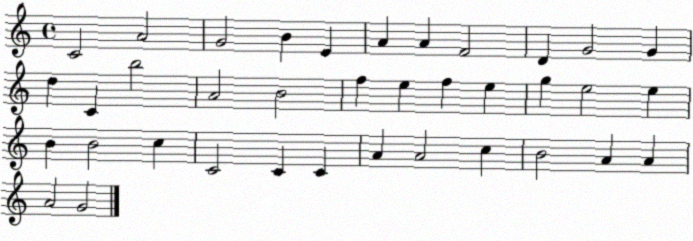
X:1
T:
M:C
L:1/8
K:C
C4 A4 | G4 B2 E2 | A2 A2 F4 | D2 G4 G2 |
d2 C2 b4 | A4 B4 | f2 e2 f2 e2 | g2 e4 e2 |
B2 B4 c2 | C4 C2 C2 | A2 A4 c2 | B4 A2 A2 |
A4 G4 |]